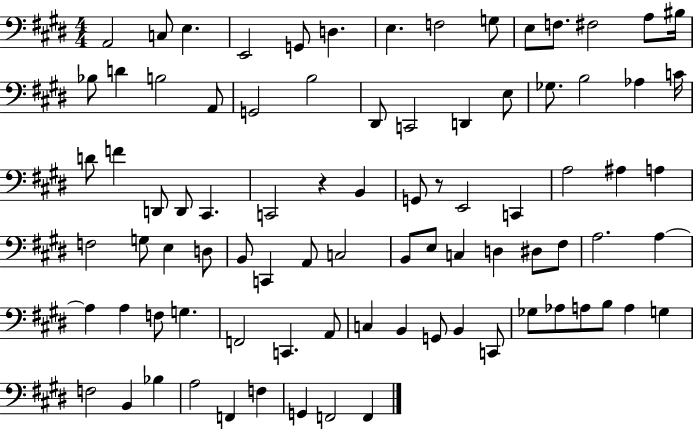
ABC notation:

X:1
T:
M:4/4
L:1/8
K:E clef=bass
A,,4 =C, E,3 | E,,4 =G,, =D,3 | E,3 =F,4 =G, | E, =F,3/2 ^F,4 A, ^B,/2 |
_B, =D2 =B,4 A,, | =G,,4 B,4 | D,, =C,,4 =D,,2 E, | _G,3/2 B,4 _A,2 =C/2 |
=D =F2 =D,, =D,, C,,3 | =C,,4 z2 B,,2 | =G,, z E,,4 =C,,2 | A,4 ^A,2 =A,2 |
=F,4 =G, E,2 =D, | B,, =C,,2 A,, =C,4 | B,, E, =C,2 =D,2 ^D, F, | A,6 A,2- |
A,2 A,2 =F, =G,3 | =F,,4 =C,,3 A,, | =C,2 B,,2 =G,, B,,2 =C,, | _G, _A, =A, B, =A,2 =G,2 |
=F,4 B,,2 _B,2 | A,4 =F,,2 =F,2 | =G,,2 =F,,4 =F,,2 |]